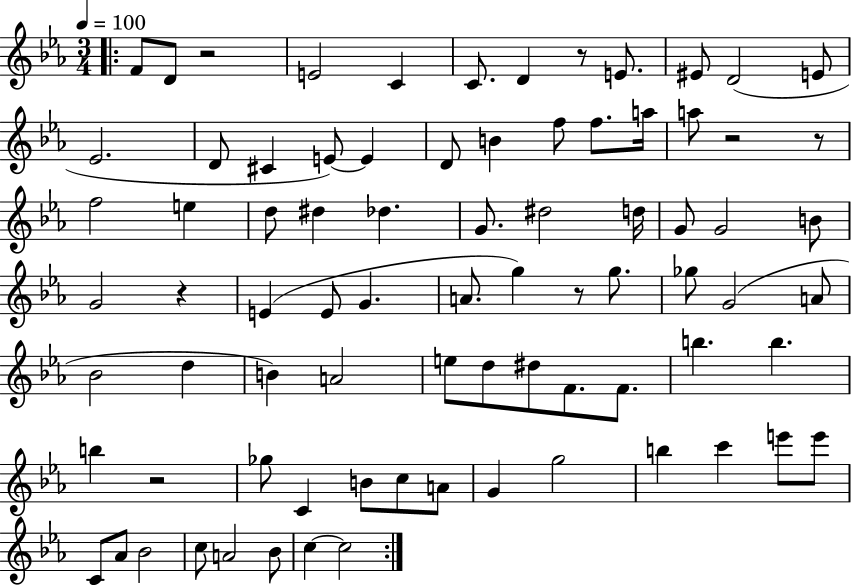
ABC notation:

X:1
T:
M:3/4
L:1/8
Q:1/4=100
K:Eb
|: F D z4 | =E4 C2 | C3/2 D2 z =E3/2 | ^E (D4 =E |
E6 | D ^C2 =E-) =E2 | D =B2 f f3/2 =a/2 | =a z4 z |
f4 =e2 | d ^d2 _d3 | G3/2 ^d4 =d/2 | G G4 =B |
G4 z2 | (=E2 =E G3 | =A3/2 g2) z g3/2 | _g (=G4 =A |
B4 d2 | =B2) =A4 | =e d ^d F3/2 F3/2 | =b3 =b3 |
=b2 z4 | _g C2 =B c =A | G2 g4 | =b2 c'2 =e' =e' |
C A B4 | c =A4 B | c2- c4 :|